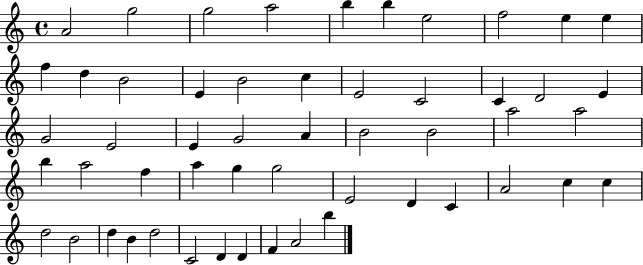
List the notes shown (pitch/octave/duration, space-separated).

A4/h G5/h G5/h A5/h B5/q B5/q E5/h F5/h E5/q E5/q F5/q D5/q B4/h E4/q B4/h C5/q E4/h C4/h C4/q D4/h E4/q G4/h E4/h E4/q G4/h A4/q B4/h B4/h A5/h A5/h B5/q A5/h F5/q A5/q G5/q G5/h E4/h D4/q C4/q A4/h C5/q C5/q D5/h B4/h D5/q B4/q D5/h C4/h D4/q D4/q F4/q A4/h B5/q